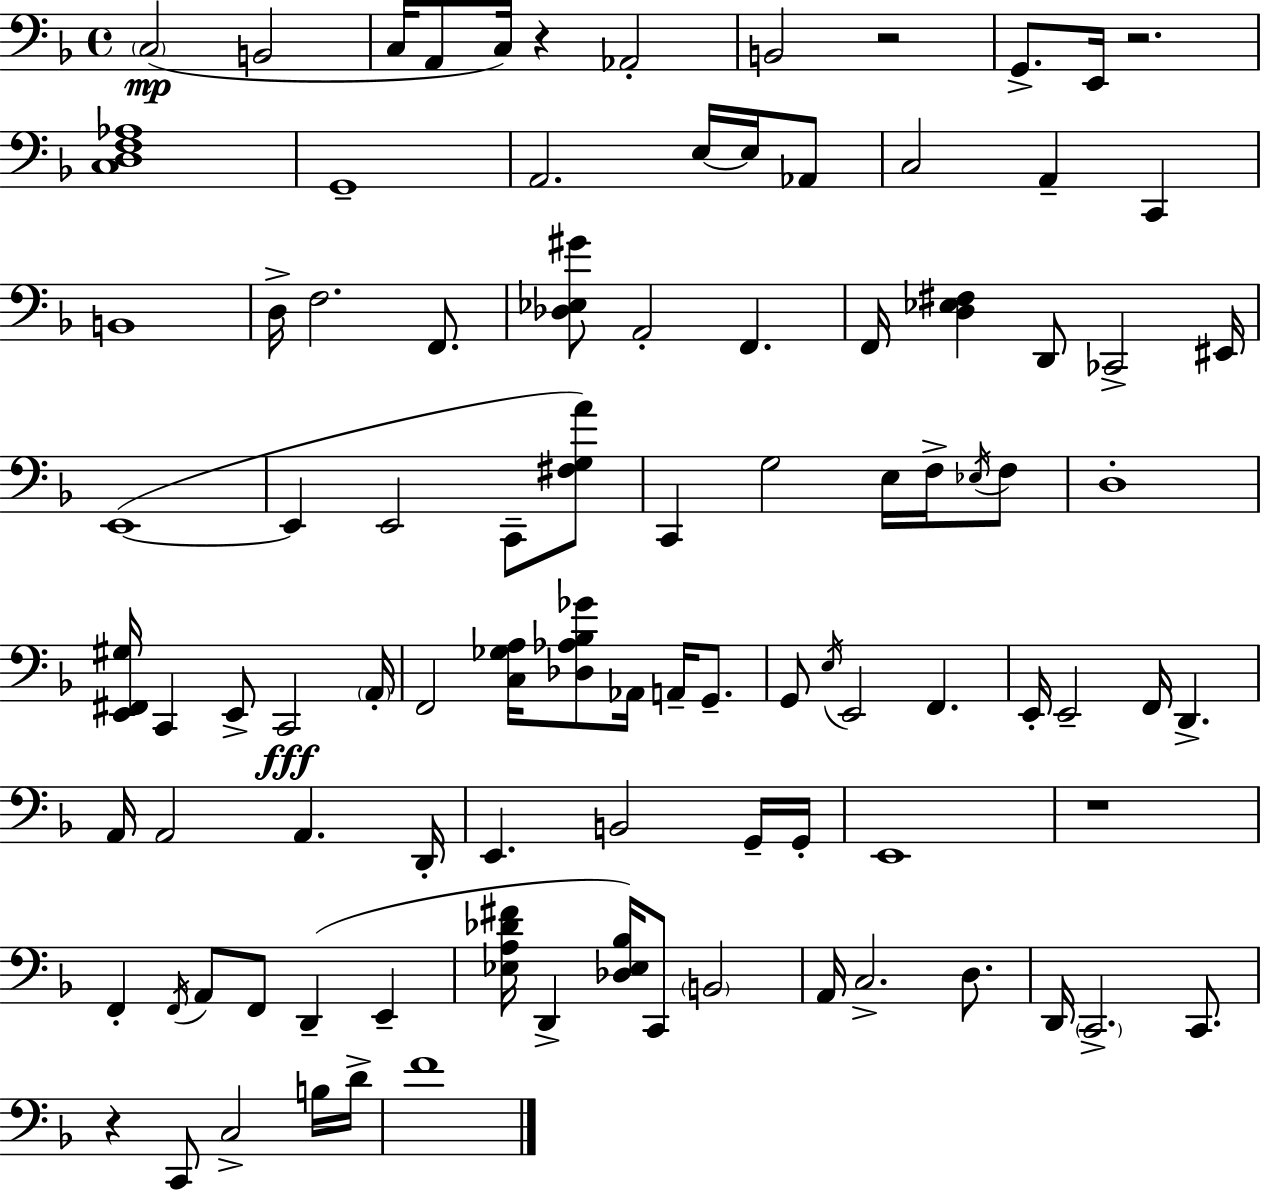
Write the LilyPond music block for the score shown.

{
  \clef bass
  \time 4/4
  \defaultTimeSignature
  \key d \minor
  \parenthesize c2(\mp b,2 | c16 a,8 c16) r4 aes,2-. | b,2 r2 | g,8.-> e,16 r2. | \break <c d f aes>1 | g,1-- | a,2. e16~ e16 aes,8 | c2 a,4-- c,4 | \break b,1 | d16-> f2. f,8. | <des ees gis'>8 a,2-. f,4. | f,16 <d ees fis>4 d,8 ces,2-> eis,16 | \break e,1~( | e,4 e,2 c,8-- <fis g a'>8) | c,4 g2 e16 f16-> \acciaccatura { ees16 } f8 | d1-. | \break <e, fis, gis>16 c,4 e,8-> c,2\fff \parenthesize a,16-. | f,2 <c ges a>16 <des aes bes ges'>8 aes,16 a,16-- g,8.-- | g,8 \acciaccatura { e16 } e,2 f,4. | e,16-. e,2-- f,16 d,4.-> | \break a,16 a,2 a,4. d,16-. | e,4. b,2 g,16-- g,16-. | e,1 | r1 | \break f,4-. \acciaccatura { f,16 } a,8 f,8 d,4--( e,4-- | <ees a des' fis'>16 d,4-> <des ees bes>16) c,8 \parenthesize b,2 | a,16 c2.-> d8. | d,16 \parenthesize c,2.-> c,8. | \break r4 c,8 c2-> b16 d'16-> | f'1 | \bar "|."
}